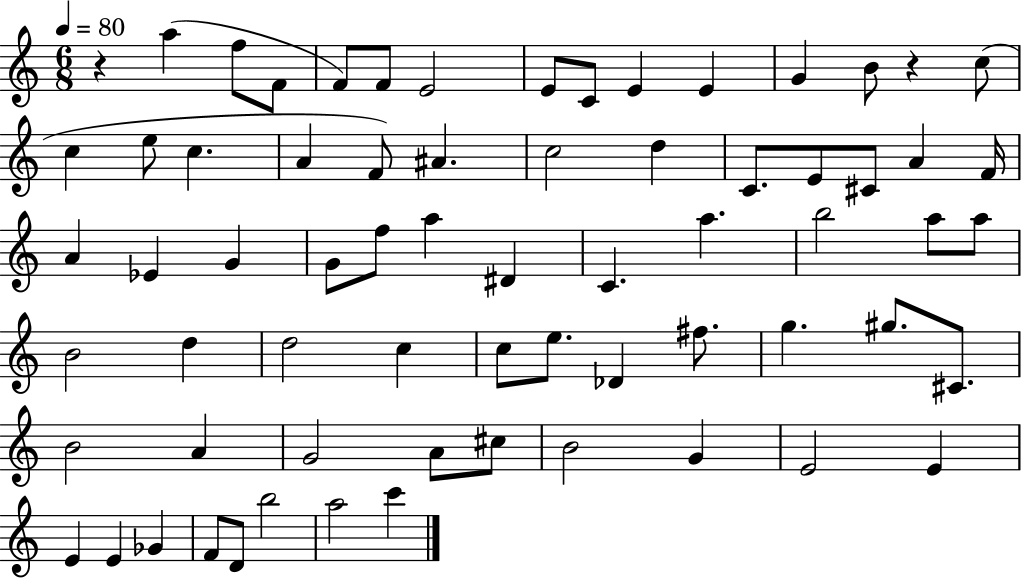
R/q A5/q F5/e F4/e F4/e F4/e E4/h E4/e C4/e E4/q E4/q G4/q B4/e R/q C5/e C5/q E5/e C5/q. A4/q F4/e A#4/q. C5/h D5/q C4/e. E4/e C#4/e A4/q F4/s A4/q Eb4/q G4/q G4/e F5/e A5/q D#4/q C4/q. A5/q. B5/h A5/e A5/e B4/h D5/q D5/h C5/q C5/e E5/e. Db4/q F#5/e. G5/q. G#5/e. C#4/e. B4/h A4/q G4/h A4/e C#5/e B4/h G4/q E4/h E4/q E4/q E4/q Gb4/q F4/e D4/e B5/h A5/h C6/q